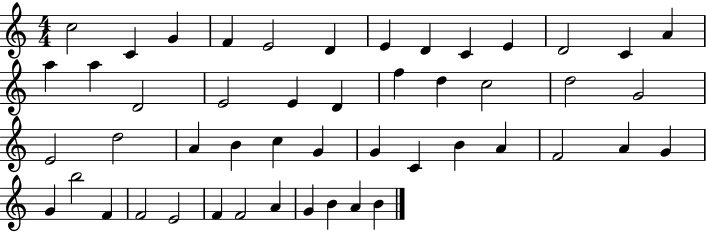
C5/h C4/q G4/q F4/q E4/h D4/q E4/q D4/q C4/q E4/q D4/h C4/q A4/q A5/q A5/q D4/h E4/h E4/q D4/q F5/q D5/q C5/h D5/h G4/h E4/h D5/h A4/q B4/q C5/q G4/q G4/q C4/q B4/q A4/q F4/h A4/q G4/q G4/q B5/h F4/q F4/h E4/h F4/q F4/h A4/q G4/q B4/q A4/q B4/q